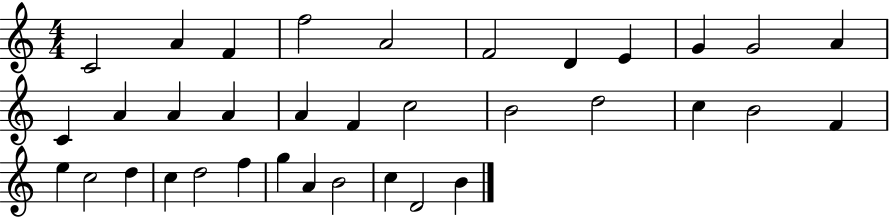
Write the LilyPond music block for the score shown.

{
  \clef treble
  \numericTimeSignature
  \time 4/4
  \key c \major
  c'2 a'4 f'4 | f''2 a'2 | f'2 d'4 e'4 | g'4 g'2 a'4 | \break c'4 a'4 a'4 a'4 | a'4 f'4 c''2 | b'2 d''2 | c''4 b'2 f'4 | \break e''4 c''2 d''4 | c''4 d''2 f''4 | g''4 a'4 b'2 | c''4 d'2 b'4 | \break \bar "|."
}